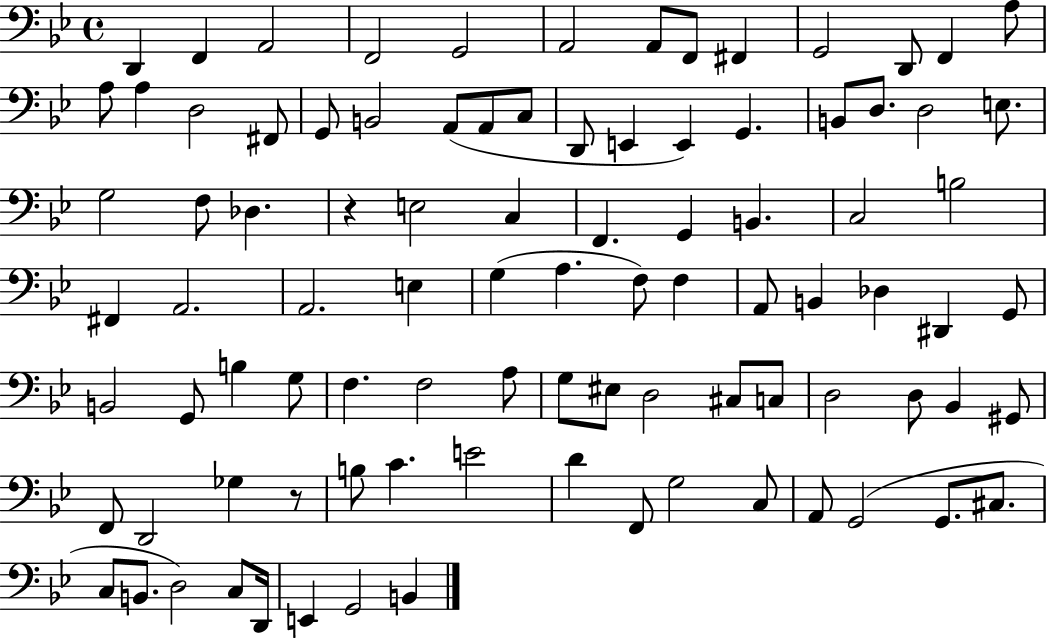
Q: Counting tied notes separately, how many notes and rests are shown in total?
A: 93